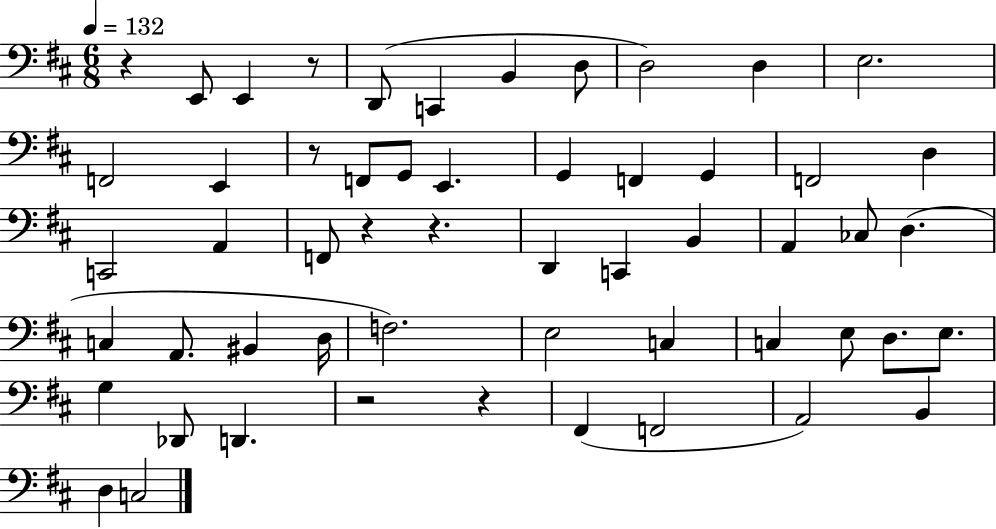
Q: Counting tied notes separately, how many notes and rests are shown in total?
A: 55